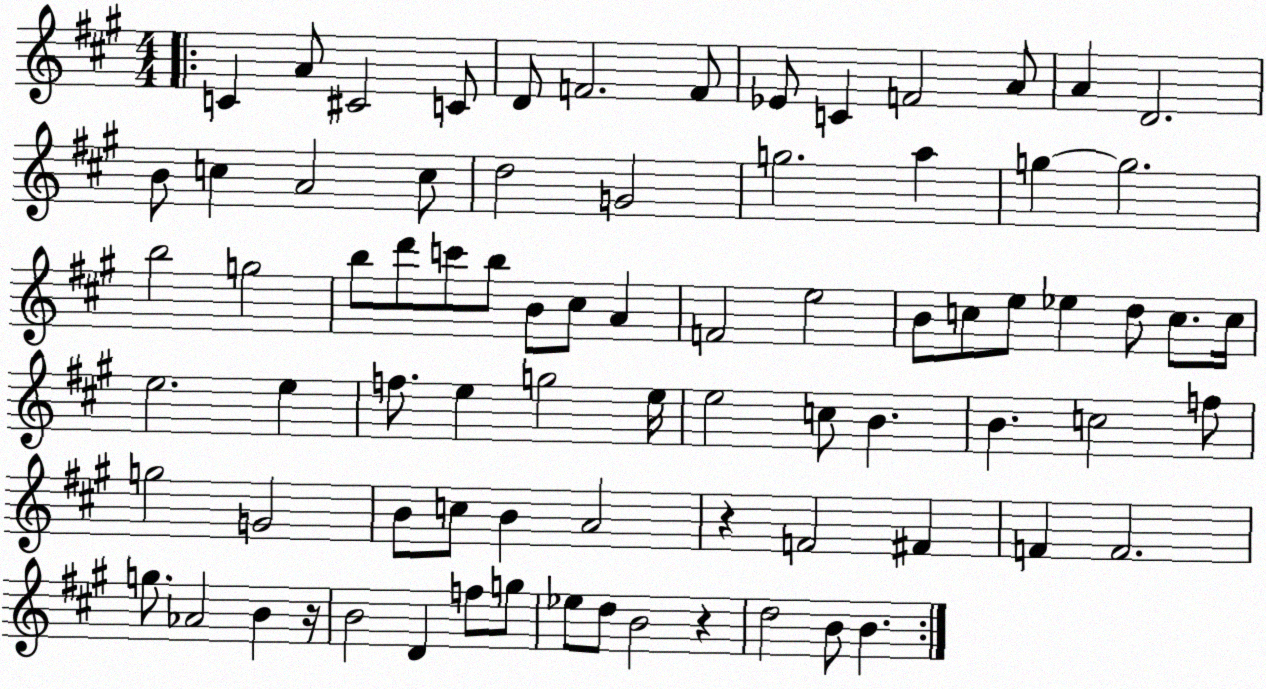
X:1
T:
M:4/4
L:1/8
K:A
|: =C2 A ^C4 =C | D =F6 =F | _E =C2 =F4 A | A2 D6 |
B =c2 A4 =c | d4 =G4 | =g6 a2 | =g2- =g6 |
b4 =g4 | b d' =c' b B ^c A2 | =F4 e4 | B =c e _e2 d =c3/2 =c/2 |
e6 e2 | =f3/2 e2 =g4 e/2 | e4 =c B3 | B3 =c4 =f |
=g4 =G4 | B =c B2 A4 | z2 =F4 ^F2 | =F2 =F6 |
=g3/2 _A4 B2 z/2 | B4 D2 =f =g | _e d B4 z2 | d4 B B3 :|